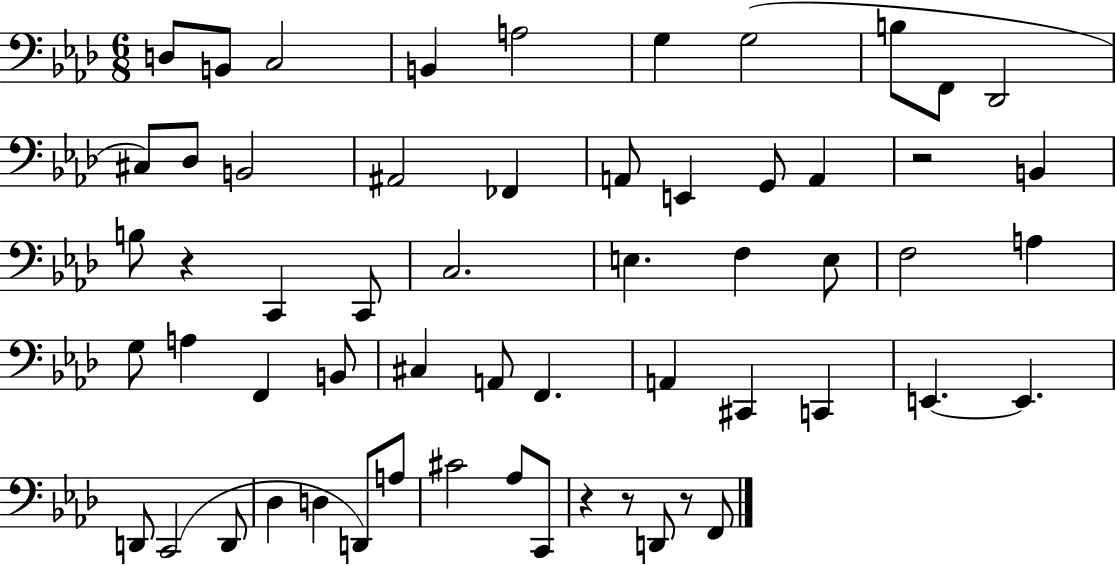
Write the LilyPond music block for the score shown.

{
  \clef bass
  \numericTimeSignature
  \time 6/8
  \key aes \major
  d8 b,8 c2 | b,4 a2 | g4 g2( | b8 f,8 des,2 | \break cis8) des8 b,2 | ais,2 fes,4 | a,8 e,4 g,8 a,4 | r2 b,4 | \break b8 r4 c,4 c,8 | c2. | e4. f4 e8 | f2 a4 | \break g8 a4 f,4 b,8 | cis4 a,8 f,4. | a,4 cis,4 c,4 | e,4.~ e,4. | \break d,8 c,2( d,8 | des4 d4 d,8) a8 | cis'2 aes8 c,8 | r4 r8 d,8 r8 f,8 | \break \bar "|."
}